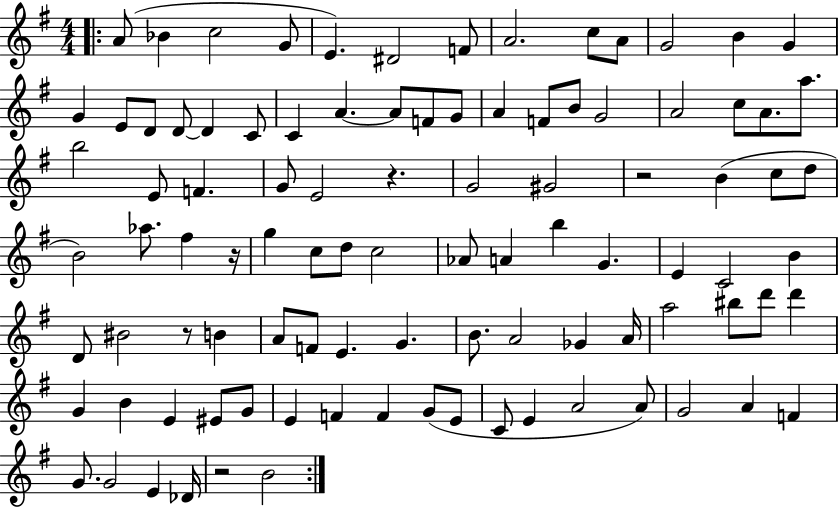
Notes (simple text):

A4/e Bb4/q C5/h G4/e E4/q. D#4/h F4/e A4/h. C5/e A4/e G4/h B4/q G4/q G4/q E4/e D4/e D4/e D4/q C4/e C4/q A4/q. A4/e F4/e G4/e A4/q F4/e B4/e G4/h A4/h C5/e A4/e. A5/e. B5/h E4/e F4/q. G4/e E4/h R/q. G4/h G#4/h R/h B4/q C5/e D5/e B4/h Ab5/e. F#5/q R/s G5/q C5/e D5/e C5/h Ab4/e A4/q B5/q G4/q. E4/q C4/h B4/q D4/e B#4/h R/e B4/q A4/e F4/e E4/q. G4/q. B4/e. A4/h Gb4/q A4/s A5/h B#5/e D6/e D6/q G4/q B4/q E4/q E#4/e G4/e E4/q F4/q F4/q G4/e E4/e C4/e E4/q A4/h A4/e G4/h A4/q F4/q G4/e. G4/h E4/q Db4/s R/h B4/h